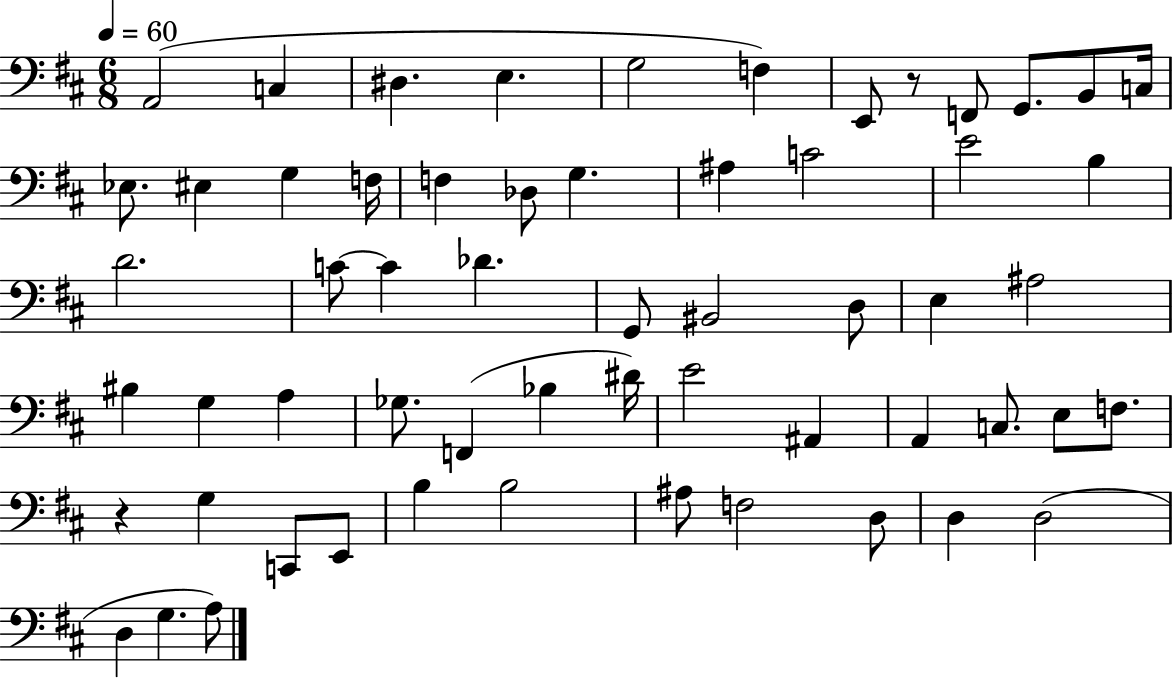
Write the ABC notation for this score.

X:1
T:
M:6/8
L:1/8
Q:1/4=60
K:D clef=bass
(A,,4 =C,2 | ^D,3 E,3 | G,4 =F,2) | E,, z =F,, G,,3/2 B,, =C,/2 |
_E,3/2 ^E,2 G,2 =F,/2 | =F,2 _D, G,3 | ^A,2 =C4 | E4 B,2 |
D6 | =C- =C2 _D3 | G,, ^B,,4 D, | E,2 ^A,4 |
^B,2 G,2 A,2 | _G,3/2 (=F,,2 _B,2 ^D/2) | E4 ^A,,2 | A,,2 =C,3/2 E, =F,3/2 |
z2 G,2 =C,, E,, | B,2 B,4 | ^A, =F,4 D, | D,2 (D,4 |
D,2 G,3 A,) |]